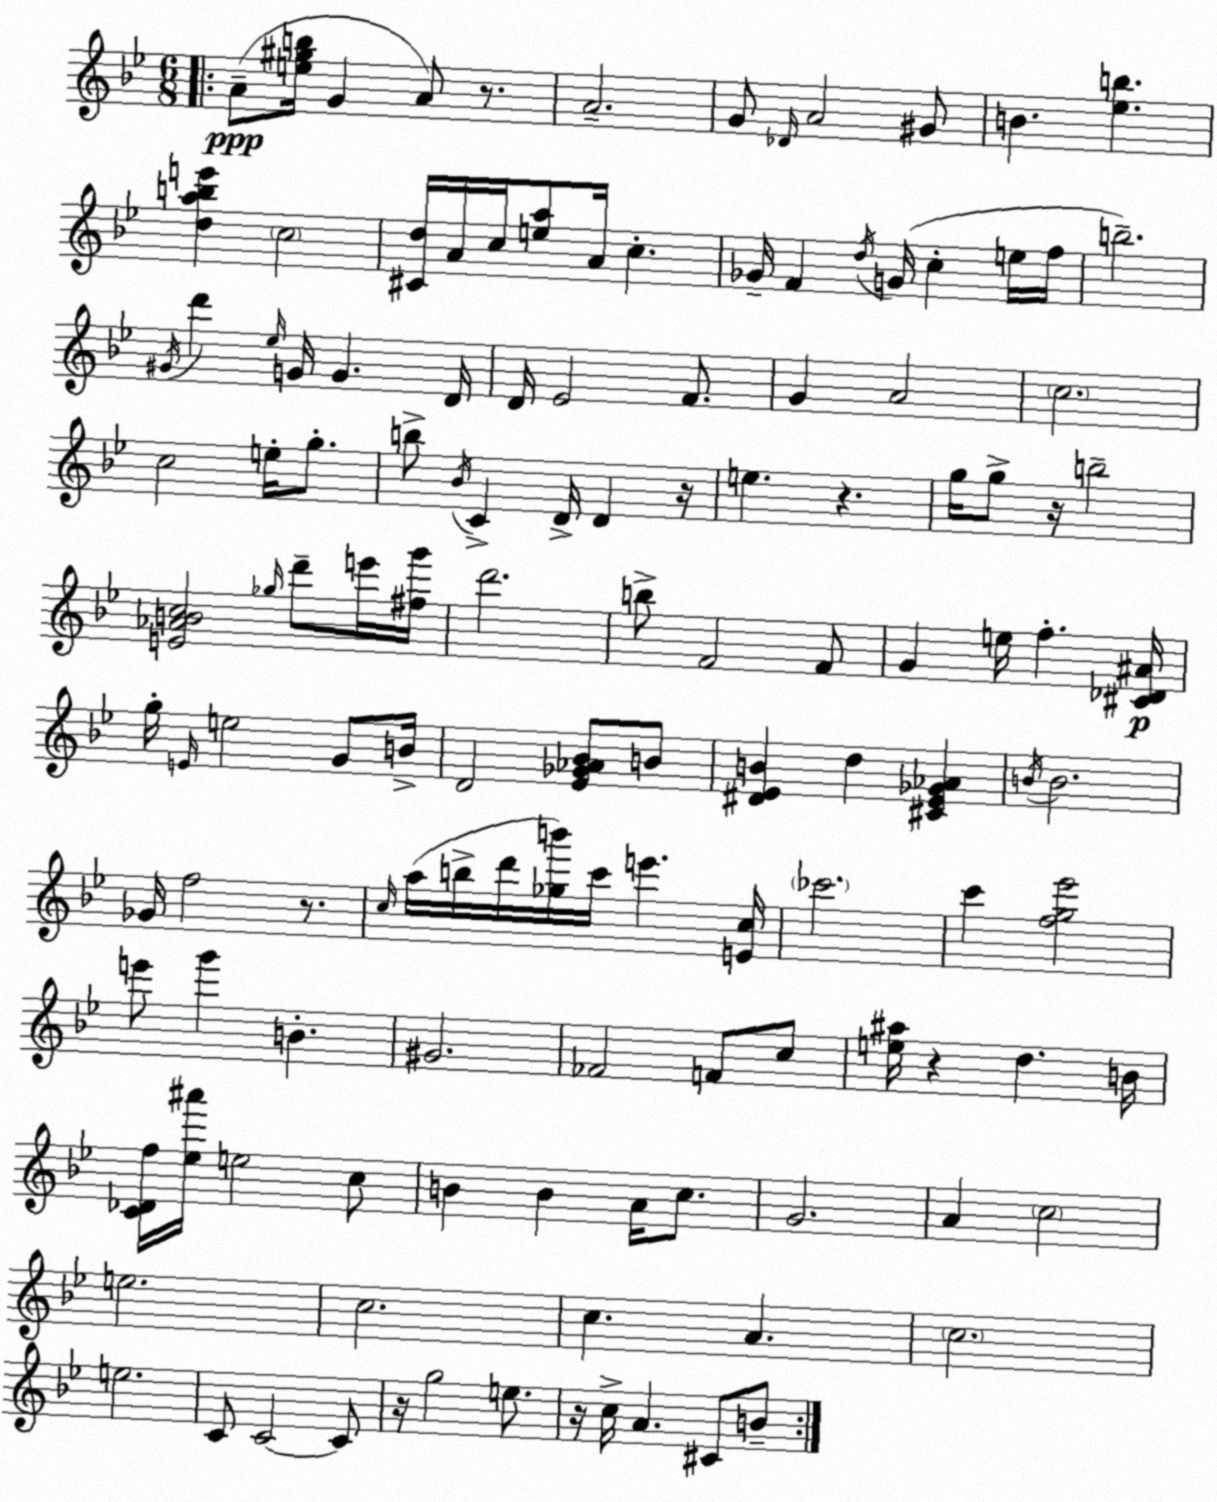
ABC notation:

X:1
T:
M:6/8
L:1/8
K:Gm
|: (!ppp!!tenuto!A [=e^g=b]/2 =G2 A) z3/2 | !tenuto!A6 | G {_D/2} A4 ^G | =B3 [e=b]3 |
[da=b=e']2 c4 | [^Cd]/2 A/2 =c/2 [=ea] A/2 .=c3 | !tenuto!_G/2 F2 {/d/2} (=G/2 .c2 =e/2 f/2 | !tenuto!=b6) |
{/^G/2} d'2 {e/2} =G/2 =G3 D/2 | D/2 E4 F3/2 | G2 A4 | c6 |
c4 .=e/2 .g3/2 | !accent!=b {/_B/2} !accent!C2 !accent!D/2 D2 z/2 | =e3 z3 | g/2 !accent!g z/2 !tenuto!=b4 |
[=E_A=Bc]4 {_g/2} !tenuto!d' =e'/2 [^f=g']/2 | d'6 | !accent!=b F4 F | G2 =e/2 .f3 !p![^C_D^A]/2 |
.g/2 {=E/2} =e4 G !accent!=B/2 | D4 [E_G_AB] =B | [^DE=B]2 =d2 [^CE_G_A]2 | {/=B/2} =B6 |
_G/2 f4 z3/2 | {c/2} (a/2 !accent!=b/2 d'/2 [_g=b']/2) c'/2 =e'3 [=Ec]/2 | _c'6 | c'2 [fge']4 |
=e' g'2 .=B3 | ^G6 | _F4 =F c | [=e^a]/2 z2 d3 =B/2 |
[C_Df]/2 [e^a']/2 =e4 c | =B2 =B2 A/2 c3/2 | G6 | A2 c4 |
=e6 | c6 | c3 A3 | c6 |
=e6 | C C4- C | z/2 g4 =e3/2 | z/2 !accent!c/2 A3 ^C !tenuto!=B :|